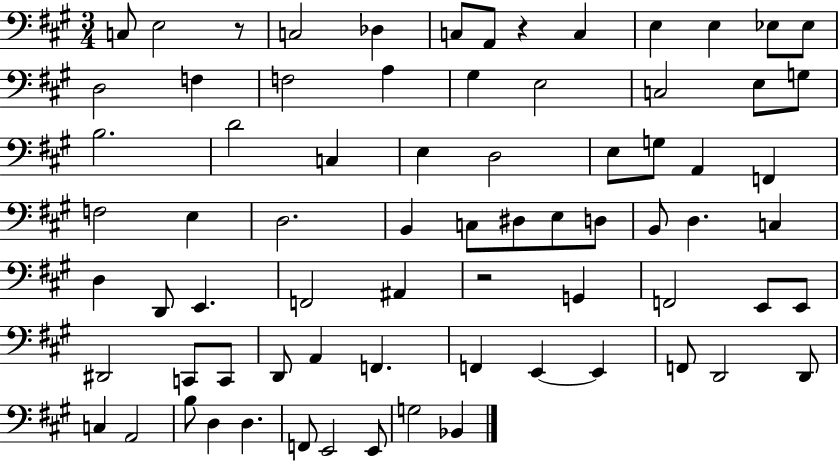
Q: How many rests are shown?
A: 3